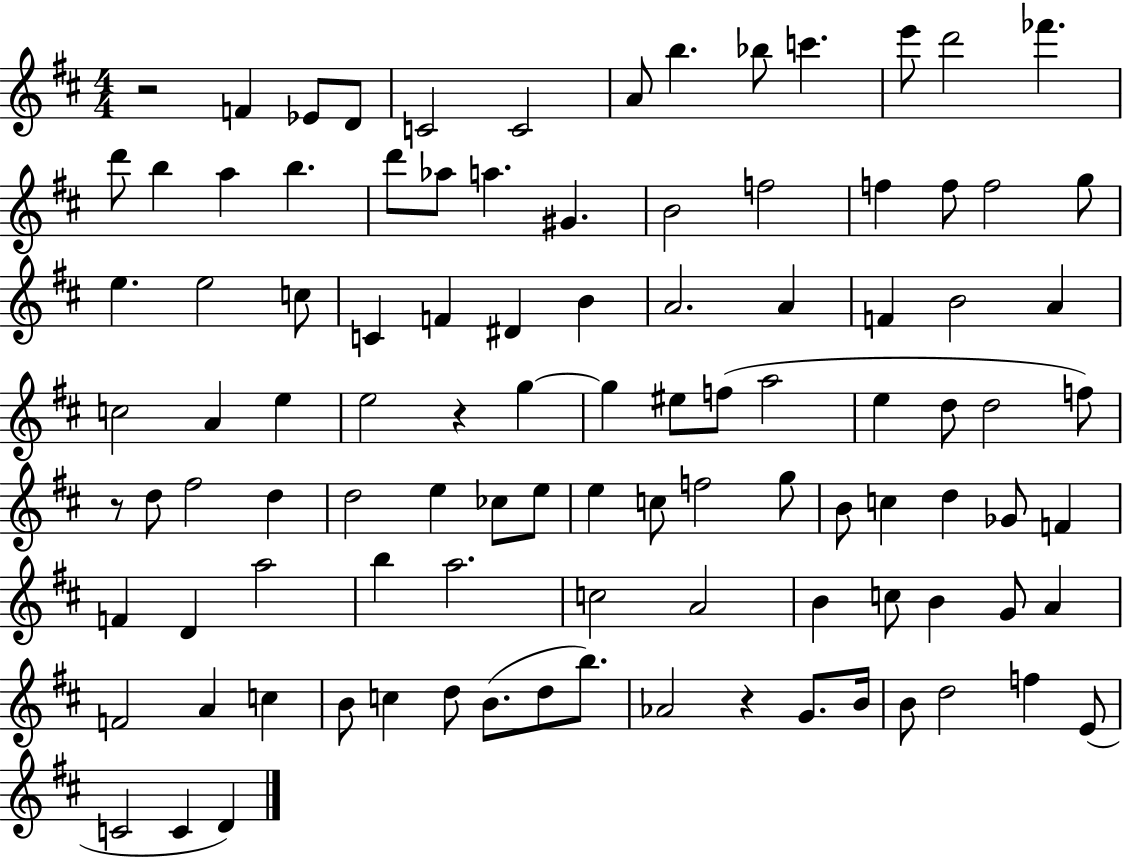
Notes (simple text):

R/h F4/q Eb4/e D4/e C4/h C4/h A4/e B5/q. Bb5/e C6/q. E6/e D6/h Fb6/q. D6/e B5/q A5/q B5/q. D6/e Ab5/e A5/q. G#4/q. B4/h F5/h F5/q F5/e F5/h G5/e E5/q. E5/h C5/e C4/q F4/q D#4/q B4/q A4/h. A4/q F4/q B4/h A4/q C5/h A4/q E5/q E5/h R/q G5/q G5/q E#5/e F5/e A5/h E5/q D5/e D5/h F5/e R/e D5/e F#5/h D5/q D5/h E5/q Cb5/e E5/e E5/q C5/e F5/h G5/e B4/e C5/q D5/q Gb4/e F4/q F4/q D4/q A5/h B5/q A5/h. C5/h A4/h B4/q C5/e B4/q G4/e A4/q F4/h A4/q C5/q B4/e C5/q D5/e B4/e. D5/e B5/e. Ab4/h R/q G4/e. B4/s B4/e D5/h F5/q E4/e C4/h C4/q D4/q